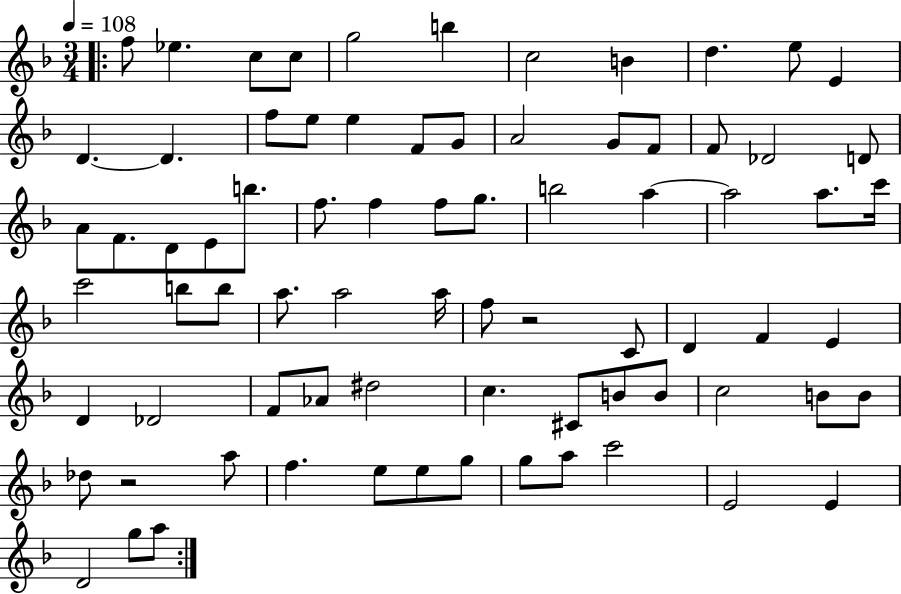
X:1
T:
M:3/4
L:1/8
Q:1/4=108
K:F
|: f _e3 c c | g4 =b2 | c4 =B2 | d3 e E2 |
D3- D3 | f e e2 F G | A4 G F | F _D4 =D |
A F3/2 D E =b3/2 | f3/2 f2 f g3/2 | =b4 a2- | a4 a3/2 c'/2 |
c'4 =b =b | a3/2 a4 a/2 | f z4 C | D2 F2 E2 |
D2 _D4 | F _A ^d4 | c3 ^C =B =B | c4 =B =B |
_d z4 a | f3 e e g | g a c'4 | E4 E2 |
D4 g a :|